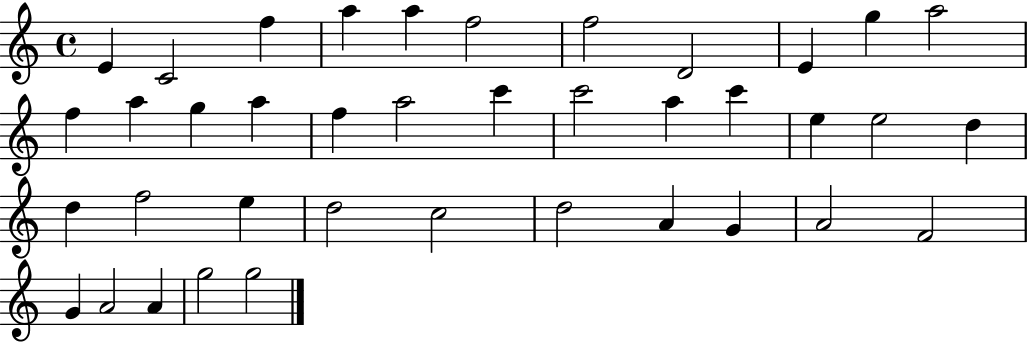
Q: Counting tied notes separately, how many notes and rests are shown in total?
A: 39